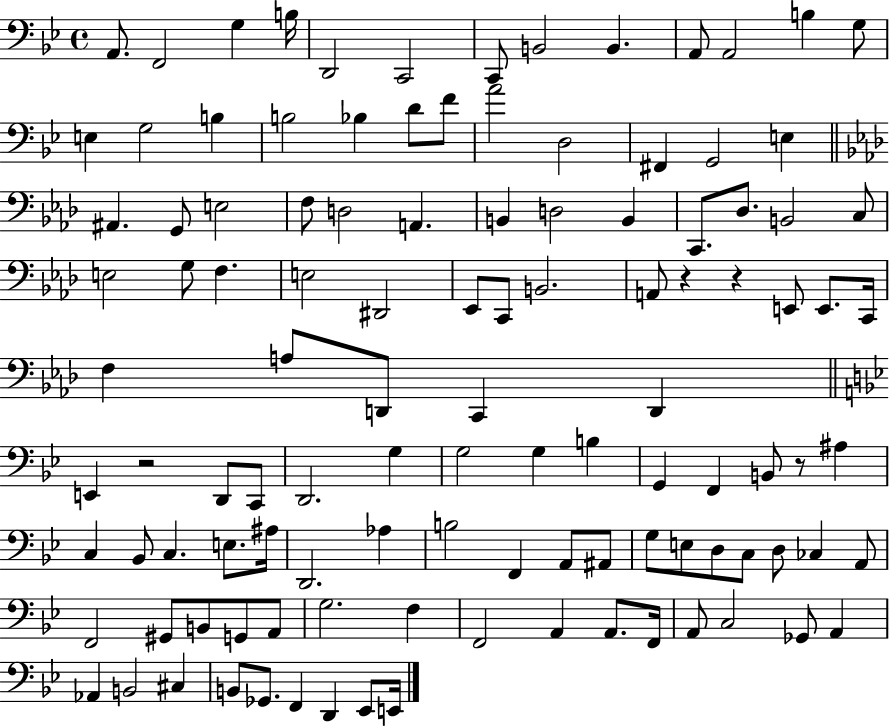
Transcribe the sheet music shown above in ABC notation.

X:1
T:
M:C
L:1/8
K:Bb clef=bass
A,,3/2 F,,4 G,2 =B,/2 | D,,4 C,,4 | C,, =B,,4 =B,,3 | A,, A,,4 =B,2 G, |
=E,2 G,4 =B,2 | =B,4 _B,2 D F | A4 D,4 | ^F,,2 G,,4 =E,2 ||
K:Ab clef=bass
^A,,3 G,, =E,4 | F, =D,4 =A,,3 | =B,,2 =D,4 =B,,2 | C,,3/2 D,3/2 =B,,4 C, |
=E,4 G, F,3 | =E,4 ^D,,4 | E,, C,, =B,,6 | =A,, z2 z2 =E,, =E,,3/2 C,,/2 |
F,2 =A, =D,, C,,2 =D,,2 ||
K:Gm clef=bass
=E,,2 z4 D,, C,, | D,,6 G,2 | G,4 G,2 =B,2 | G,,2 F,,2 =B,, z ^A,2 |
C,2 B,, C,3 =E,3/2 ^A,/2 | D,,6 _A,2 | =B,4 F,,2 A,, ^A,, | G, =E, D, C, D, _C,2 A,, |
F,,4 ^G,, =B,, =G,, A,, | G,6 F,2 | F,,4 A,,2 A,,3/2 F,,/2 | A,, C,4 _G,, A,,2 |
_A,,2 =B,,4 ^C,2 | =B,, _G,,3/2 F,,2 D,,2 E,, =E,,/2 |]